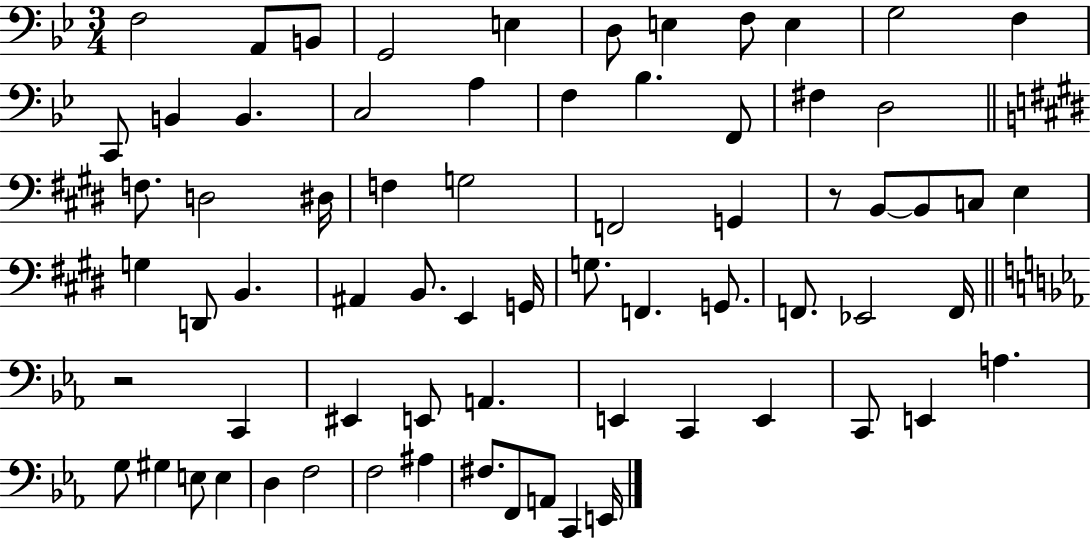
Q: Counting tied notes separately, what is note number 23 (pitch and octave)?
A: D3